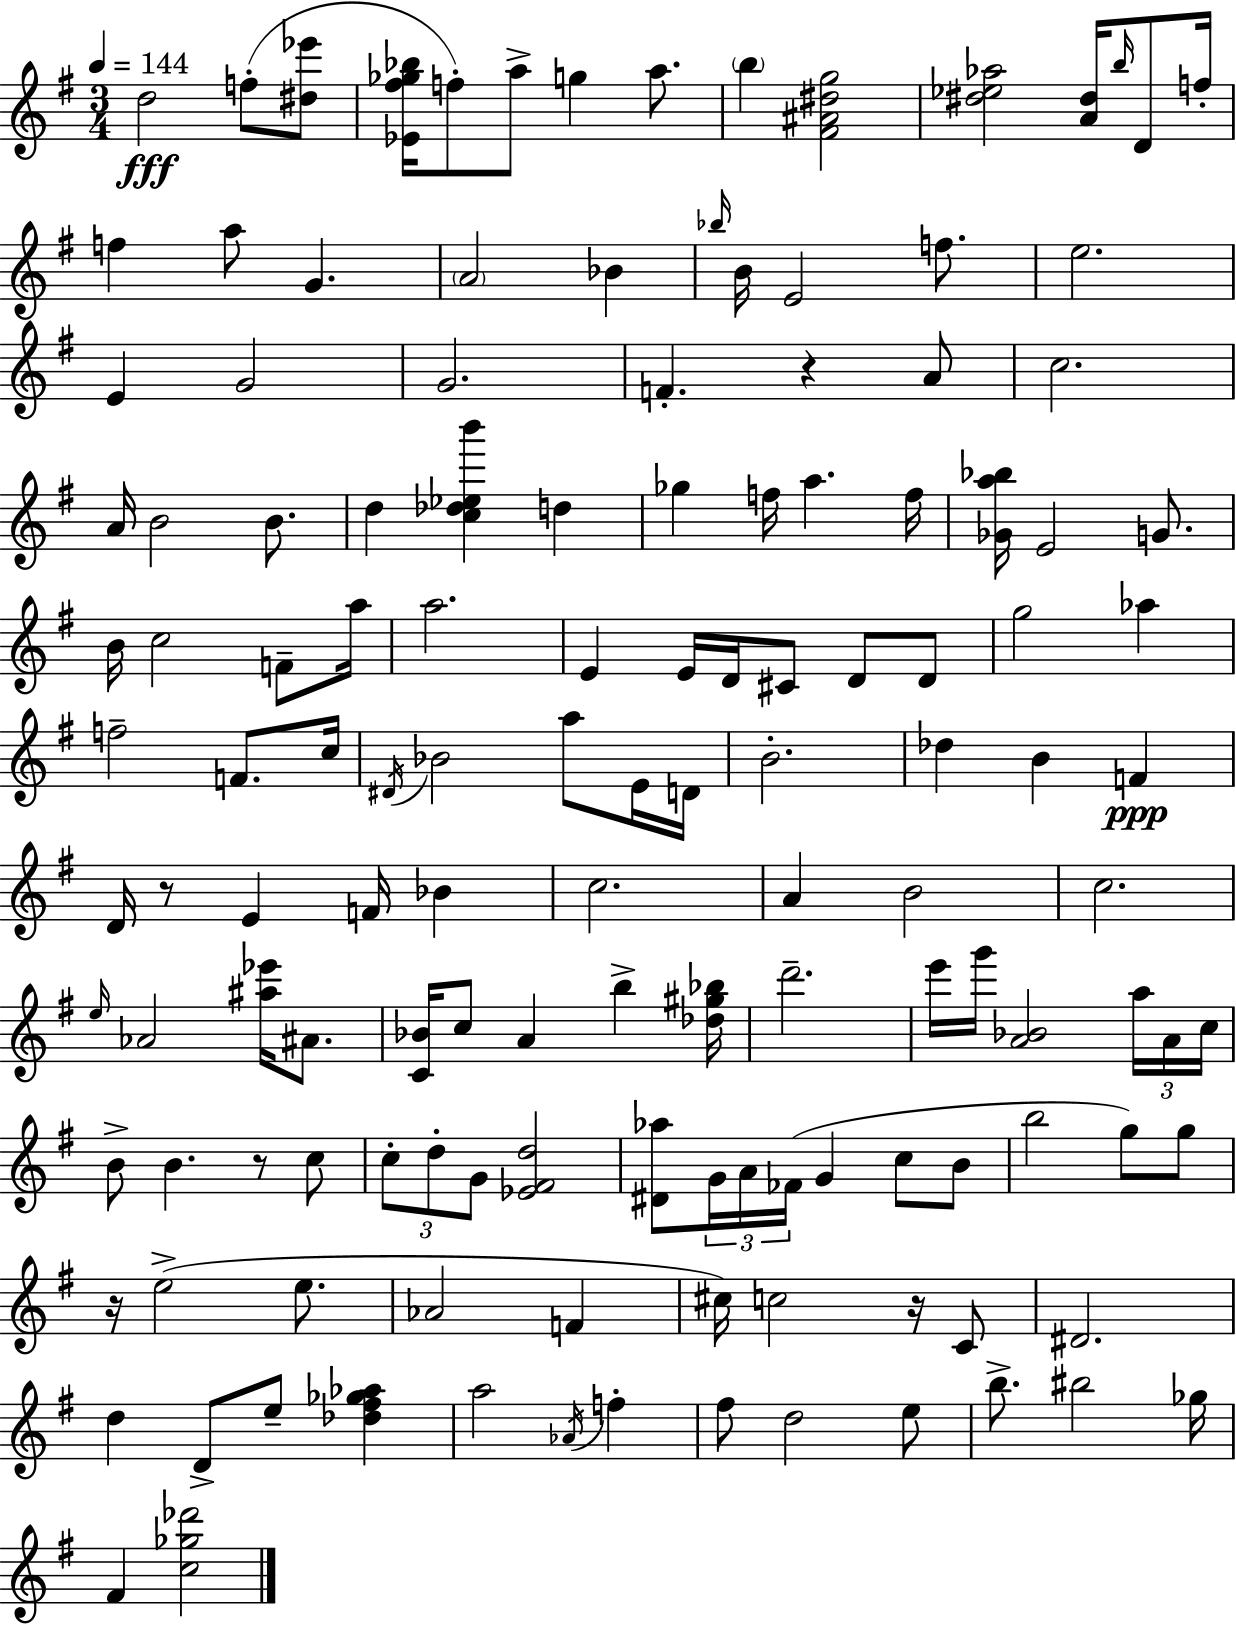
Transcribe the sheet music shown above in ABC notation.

X:1
T:
M:3/4
L:1/8
Q:1/4=144
K:Em
!fff!d4 (.=f [^d_e'] | [_Ef_g_b]/2 .=f) !accent!a =g2 a3/2 | b2 [F^A^dg]4 | [^d_e_a]4 [=A^d]/2 {b/2} =D .=f/2 |
=f2 a G3 | A4 _B2 | {_b/2} =B/2 E4 =f3/2 | e6 |
E2 G4 | G6 | .=F3 z2 A | c6 |
A/2 B4 B3/2 | d2 [c_d_eb']2 =d2 | _g2 =f/2 a3 =f/2 | [_Ga_b]/2 E4 =G3/2 |
B/2 c4 !tenuto!=F a/2 | a6 | E2 E/2 D/2 ^C D D | g4 _a2 |
!tenuto!=f4 =F3/2 c/2 | {/^D/2} _B4 a E/2 =D/2 | .B6 | _d2 B2 !ppp!=F2 |
D/2 z E2 =F/2 _B2 | c6 | A2 B4 | c6 |
{e/2} _A4 [^a_e']/2 ^A3/2 | [C_B]/2 c A2 !accent!=b2 [_d^g_b]/2 | !tenuto!d'6 | e'/2 g'/2 [A_B]4 (3a/2 A/2 c/2 |
!accent!B B3 z c | (3.c .d G [_EFd]4 | [^D_a] (3G/2 =A/2 (_F/2 G2 c B | b4 g) g |
z/2 (!accent!e4 e3/2 | _A4 =F2 | ^c/2) =c4 z/2 =C | ^D6 |
d2 !accent!D !tenuto!e [_df_g_a]2 | a4 {/_A/2} .=f2 | f d4 e | !accent!b3/2 ^b4 _g/2 |
F2 [c_g_d']4 |]